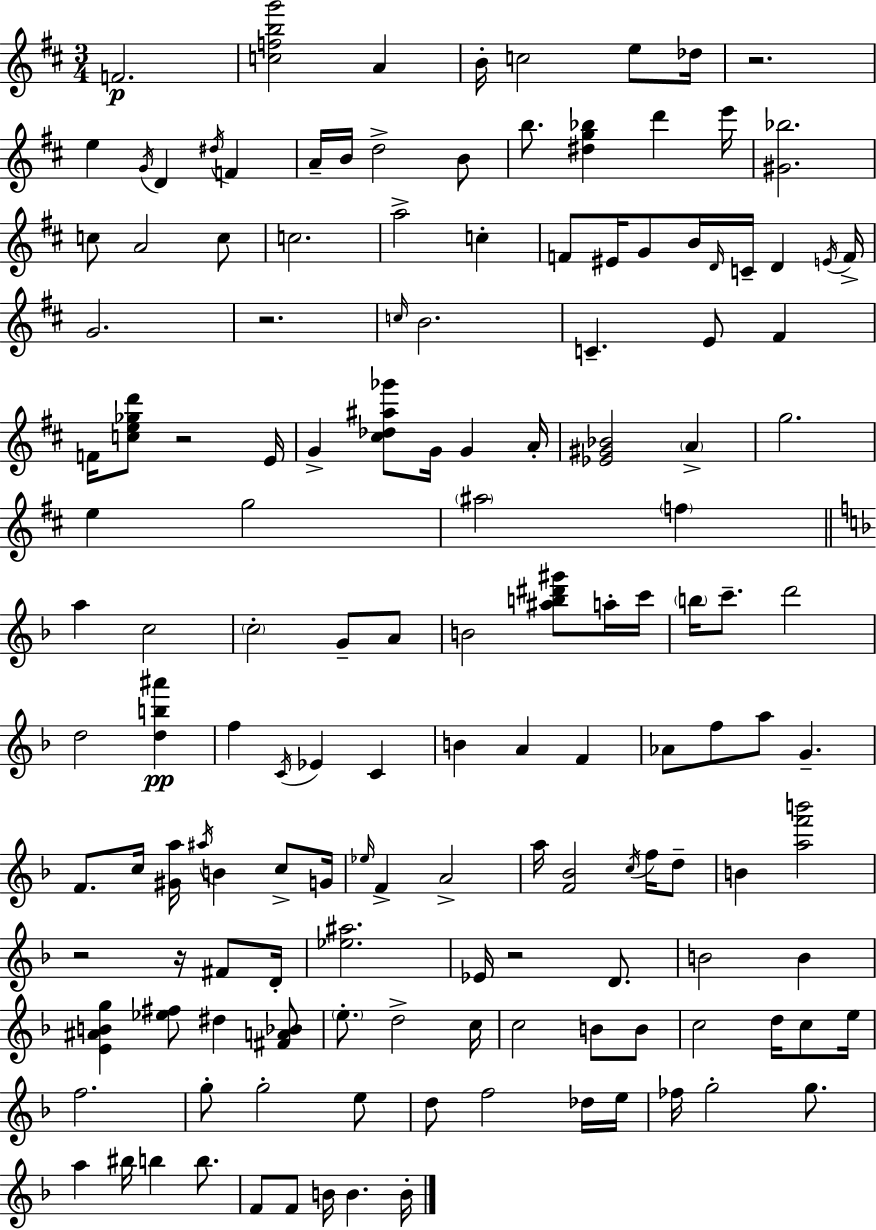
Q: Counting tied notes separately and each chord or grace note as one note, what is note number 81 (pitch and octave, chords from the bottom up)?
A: A5